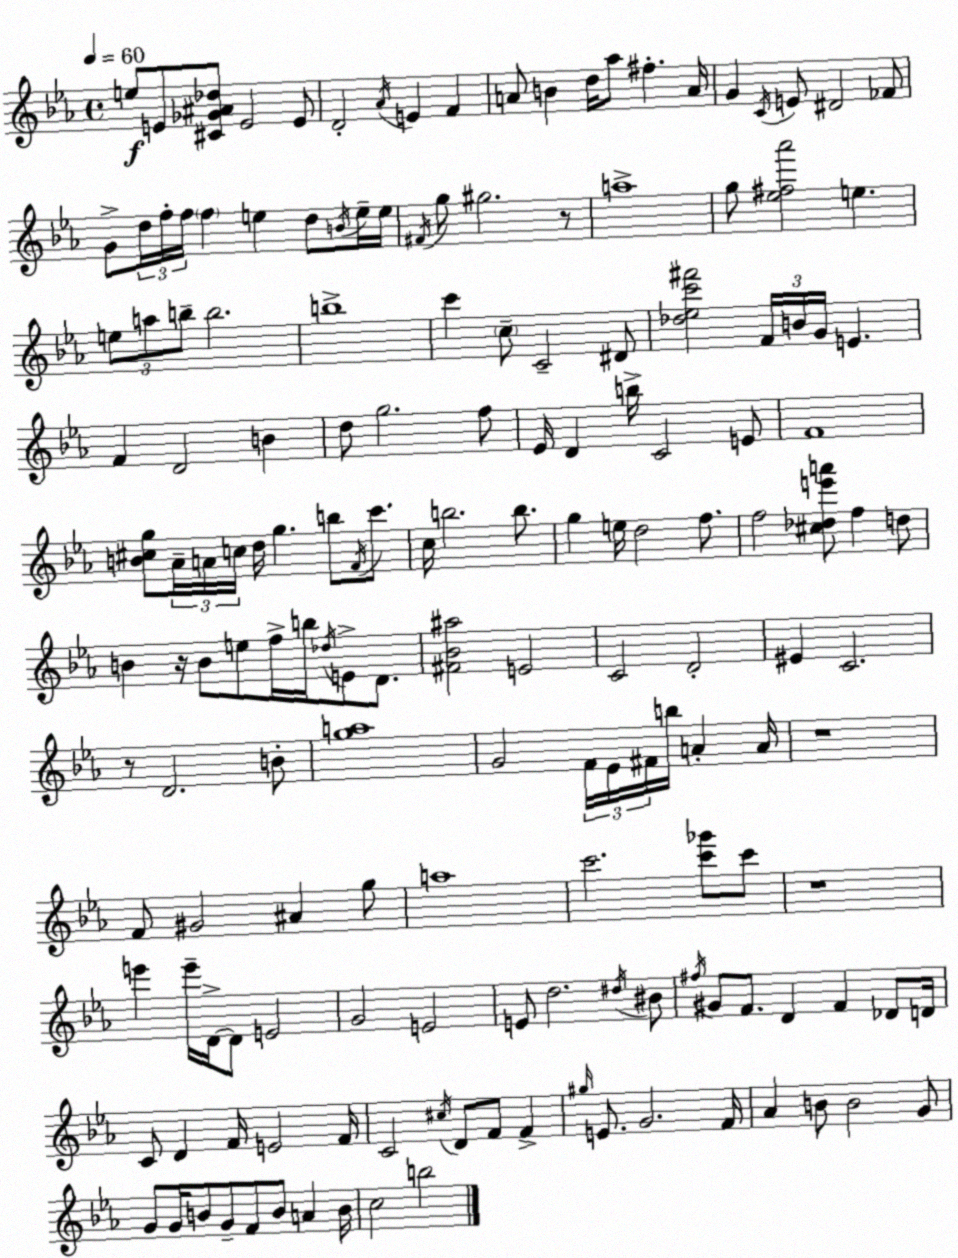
X:1
T:
M:C
L:1/8
Q:1/4=60
K:Eb
!f!=e =E [^C_G^A_d] =E4 =E | .D4 {/A/2} =E2 F2 | =A =B2 d/2 _a .^f3 =A/2 | G2 {/C/2} =E ^D4 _F |
!accent!G (3d/2 .f/2 f/2 f2 =e2 d {/=B/2} !tenuto!=e/2 =e/2 | {/^F/2} g ^g6 z | !accent!=a8 | g [e^fa']4 =e3 |
(3=e =a !tenuto!=b =b6 | !accent!=b8 | c'2 !tenuto!c !tenuto!C4 ^D | [_dec'^f']4 (3=F/2 =B/2 G/2 =E3 |
F2 D4 =B2 | d g6 f | E/2 D2 !accent!=b/2 C4 =E | F8 |
[=B^cg] (3!tenuto!A/2 =A/2 =c/2 d/2 g3 =b {/F/2} =c'3/2 | c/2 =b6 =b3/2 | g2 =e/2 d4 f3/2 | f4 [^c_d=e'=a'] f2 =d |
=B2 z/2 =B =e !accent!f/2 =b/2 {/_d/2} !accent!=E =D3/2 | [^FB^a]4 =E4 | C4 .D4 | ^E2 C6 |
z D6 .=B | [g=a]8 | G4 (3F/2 E/2 ^F/2 =b/2 .=A2 =A/2 | z8 |
F ^G4 ^A2 =g | =a8 | c'6 [c'_g'] c' | z8 |
=e'2 !tenuto!=e'/2 !accent!D/2- D =E4 | G4 =E4 | =E d6 {/^d/2} ^B | {/^f/2} ^G =F3/2 D2 =F2 _D =D/2 |
C D2 F/2 =E4 F/2 | C4 {/^c/2} D F !accent!F2 | {^g/2} =E3/2 =G6 F/2 | A2 =B =B4 G |
G G/2 =B !tenuto!G F =B =A2 =B/2 | c4 =b4 |]